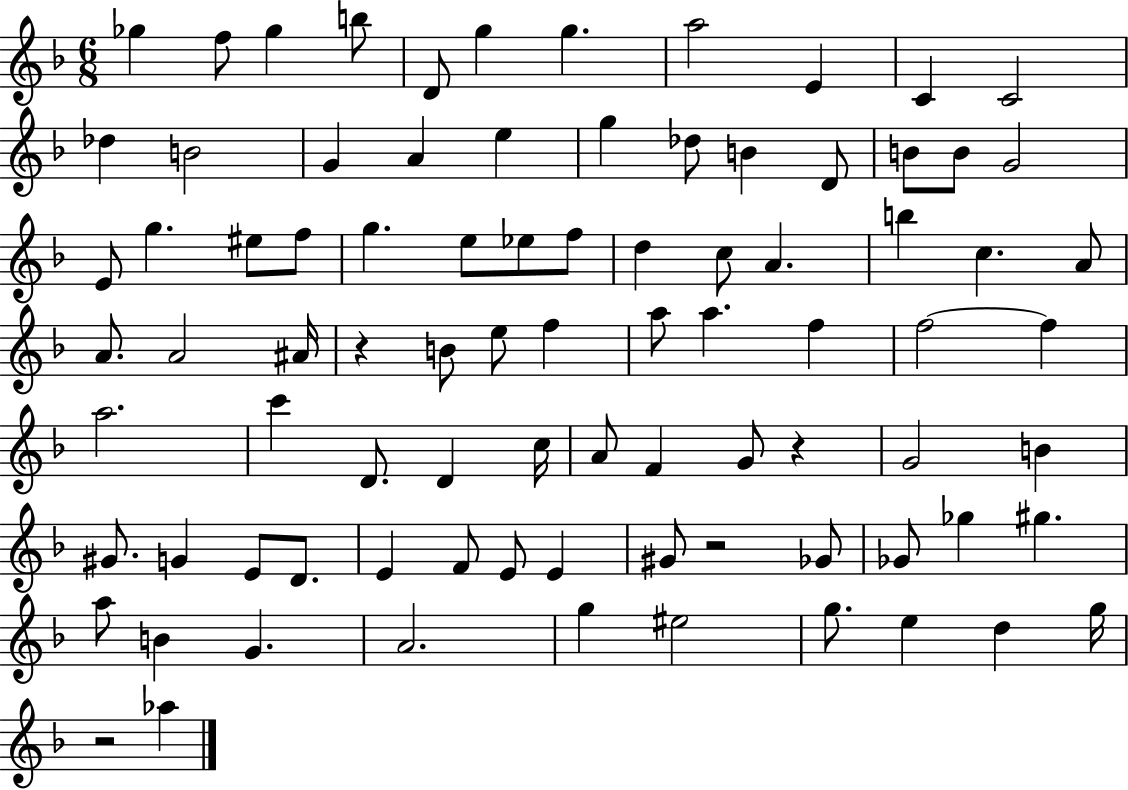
{
  \clef treble
  \numericTimeSignature
  \time 6/8
  \key f \major
  ges''4 f''8 ges''4 b''8 | d'8 g''4 g''4. | a''2 e'4 | c'4 c'2 | \break des''4 b'2 | g'4 a'4 e''4 | g''4 des''8 b'4 d'8 | b'8 b'8 g'2 | \break e'8 g''4. eis''8 f''8 | g''4. e''8 ees''8 f''8 | d''4 c''8 a'4. | b''4 c''4. a'8 | \break a'8. a'2 ais'16 | r4 b'8 e''8 f''4 | a''8 a''4. f''4 | f''2~ f''4 | \break a''2. | c'''4 d'8. d'4 c''16 | a'8 f'4 g'8 r4 | g'2 b'4 | \break gis'8. g'4 e'8 d'8. | e'4 f'8 e'8 e'4 | gis'8 r2 ges'8 | ges'8 ges''4 gis''4. | \break a''8 b'4 g'4. | a'2. | g''4 eis''2 | g''8. e''4 d''4 g''16 | \break r2 aes''4 | \bar "|."
}